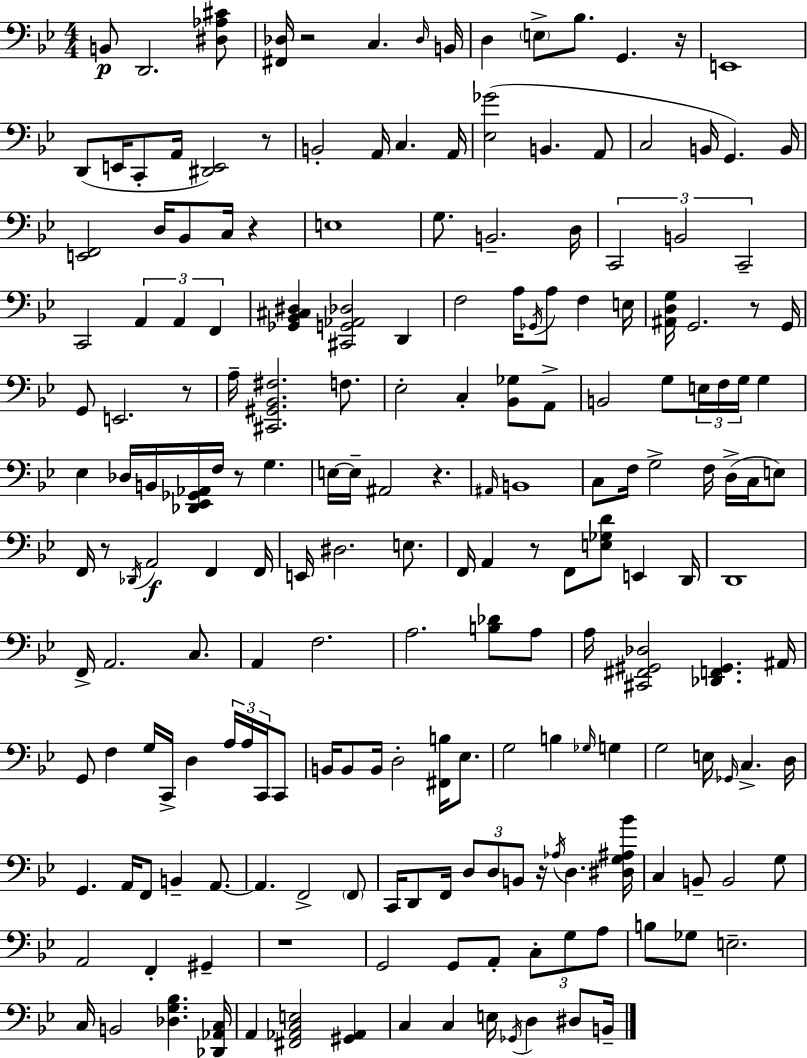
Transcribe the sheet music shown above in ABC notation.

X:1
T:
M:4/4
L:1/8
K:Gm clef=bass
!p!=B,, D,,6 [^D,_A,^C] | [^F,,_D,]/2 z4 C,3 {_D,/2} =B,,/2 | D,2 !accent!=E, B,3/2 G,,3 z/2 | =E,,8 |
(D,, =E,,/2 .C,, A,,/2 [^D,,=E,,]4) z | .=B,,4 A,,/2 C,3 A,,/2 | ([E,_G]4 =B,,3 A,, | C,4 =B,,/2 G,,3) =B,,/2 |
[=E,,F,,]4 D,/2 B,, C,/2 z2 | =E,8 | G,3/2 !tenuto!=B,,6 D,/2 | (3C,,4 =B,,4 !tenuto!C,,4 |
C,,4 (3A,,2 A,,2 F,,2 | [_G,,B,,^C,^D,]2 [^C,,=G,,_A,,_D,]4 =D,,2 | F,4 A,/2 {/_G,,/2} A, F,2 =E,/2 | [^A,,D,G,]/2 G,,6 z G,,/2 |
G,, =E,,6 z | !tenuto!A,/2 [^C,,^G,,B,,^F,]6 =F,3/2 | .E,4 .C,2 [B,,_G,] !accent!A,, | =B,,4 G, (3=E,/2 F,/2 G,/2 G,2 |
E,2 _D,/2 =B,,/2 [_D,,E,,_G,,_A,,]/2 F,/2 z =G,3 | =E,/2- !tenuto!=E,/2 ^A,,4 z3 | {^A,,/2} =B,,8 | C, F,/2 !accent!G,4 F,/2 (!accent!D,/2 C,/2 =E,) |
F,,/2 z {/_D,,/2} !f!A,,4 F,,2 F,,/2 | =E,,/2 ^D,6 =E,3/2 | F,,/2 A,,2 z F,, [=E,_G,D] =E,,2 D,,/2 | D,,8 |
!accent!F,,/2 A,,6 C,3/2 | A,,2 F,6 | A,6 [=B,_D] A, | A,/2 [^C,,^F,,^G,,_D,]4 [_D,,=F,,^G,,]3 ^A,,/2 |
G,, F,2 G,/2 !accent!C,,/2 D,2 (3A,/2 A,/2 C,,/2 C,, | =B,,/2 =B,, =B,,/2 .D,4 [^F,,=B,]/2 E,3/2 | G,4 =B,2 {_G,/2} =G,2 | G,4 =E,/2 {_G,,/2} !accent!C,3 D,/2 |
G,,3 A,,/2 F,, !tenuto!=B,,2 A,,3/2- | A,,3 !accent!F,,4 F,, | C,,/2 D,, F,,/2 (3D, D, =B,, z/2 {/_A,/2} D,3 [^D,G,^A,_B]/2 | C,2 !tenuto!=B,, =B,,4 G, |
A,,4 .F,,2 !tenuto!^G,,2 | z8 | G,,4 G,, .A,, (3.C, G, A, | =B, _G, !tenuto!=E,6 |
C,/2 =B,,4 [_D,G,_B,]3 [_D,,_A,,C,]/2 | A,,2 [^F,,_A,,C,=E,]4 [^G,,_A,,]2 | C,2 C,2 =E,/2 {/_G,,/2} D,2 ^D, !tenuto!=B,,/2 |]